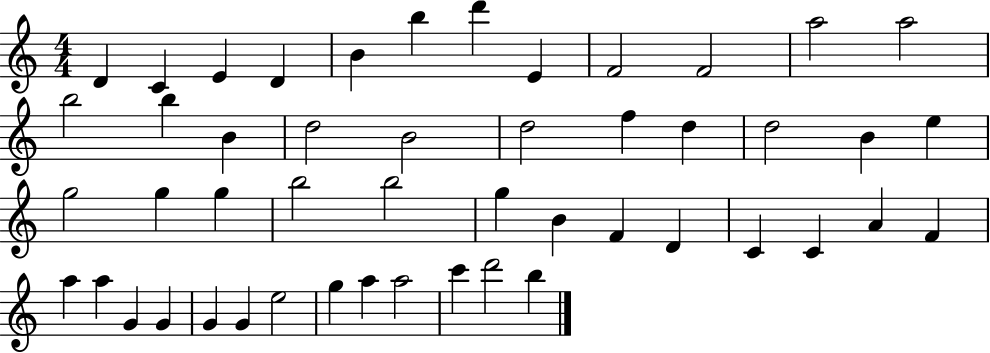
{
  \clef treble
  \numericTimeSignature
  \time 4/4
  \key c \major
  d'4 c'4 e'4 d'4 | b'4 b''4 d'''4 e'4 | f'2 f'2 | a''2 a''2 | \break b''2 b''4 b'4 | d''2 b'2 | d''2 f''4 d''4 | d''2 b'4 e''4 | \break g''2 g''4 g''4 | b''2 b''2 | g''4 b'4 f'4 d'4 | c'4 c'4 a'4 f'4 | \break a''4 a''4 g'4 g'4 | g'4 g'4 e''2 | g''4 a''4 a''2 | c'''4 d'''2 b''4 | \break \bar "|."
}